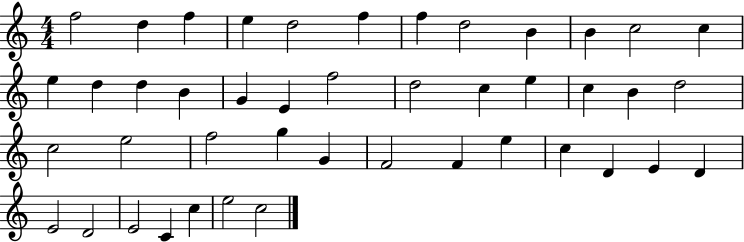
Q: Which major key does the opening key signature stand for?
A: C major